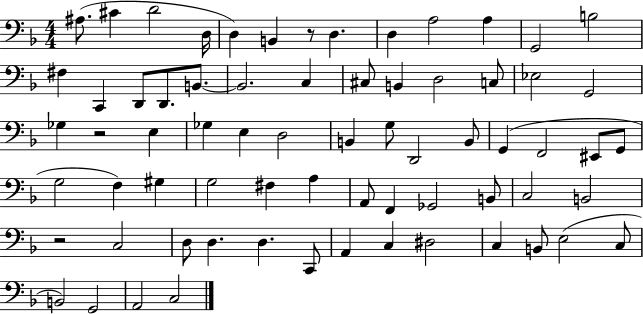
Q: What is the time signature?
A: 4/4